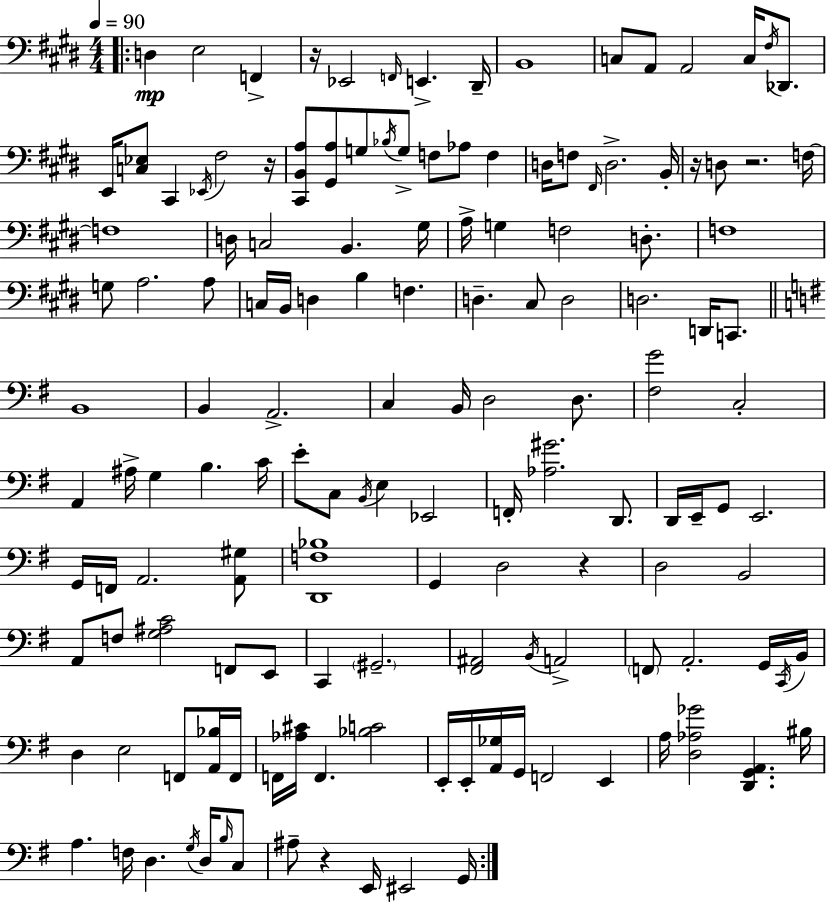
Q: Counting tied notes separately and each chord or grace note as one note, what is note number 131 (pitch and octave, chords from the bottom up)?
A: G3